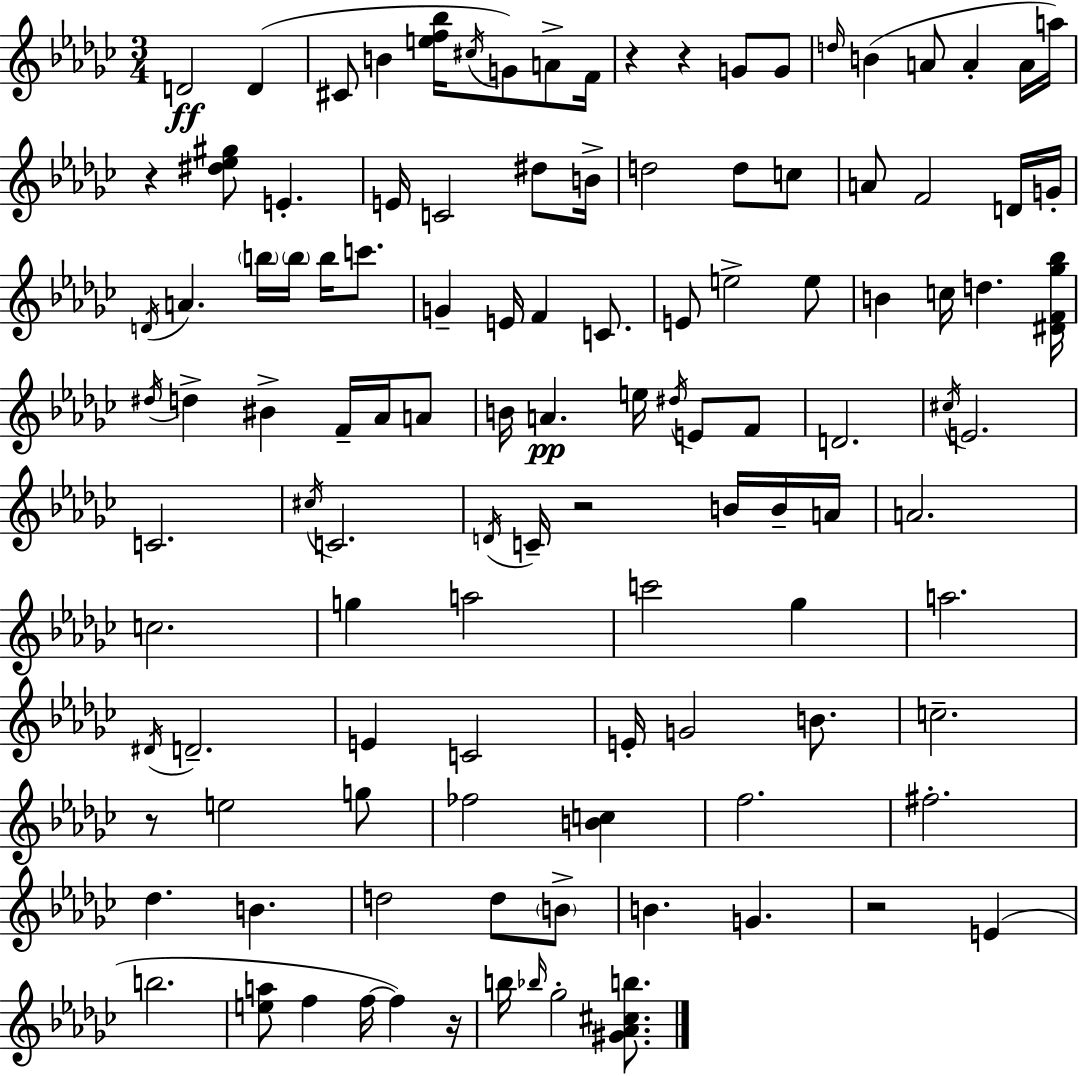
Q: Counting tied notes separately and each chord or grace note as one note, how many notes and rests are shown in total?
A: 115